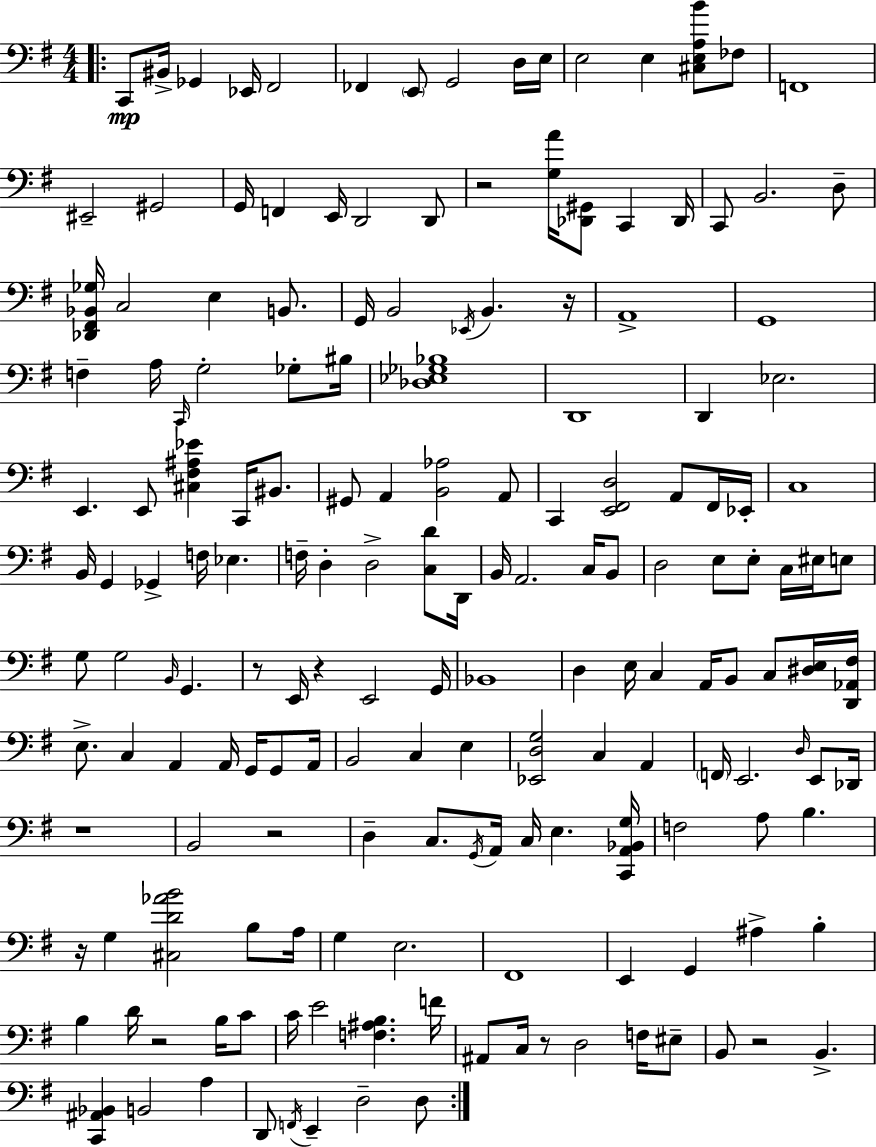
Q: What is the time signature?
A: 4/4